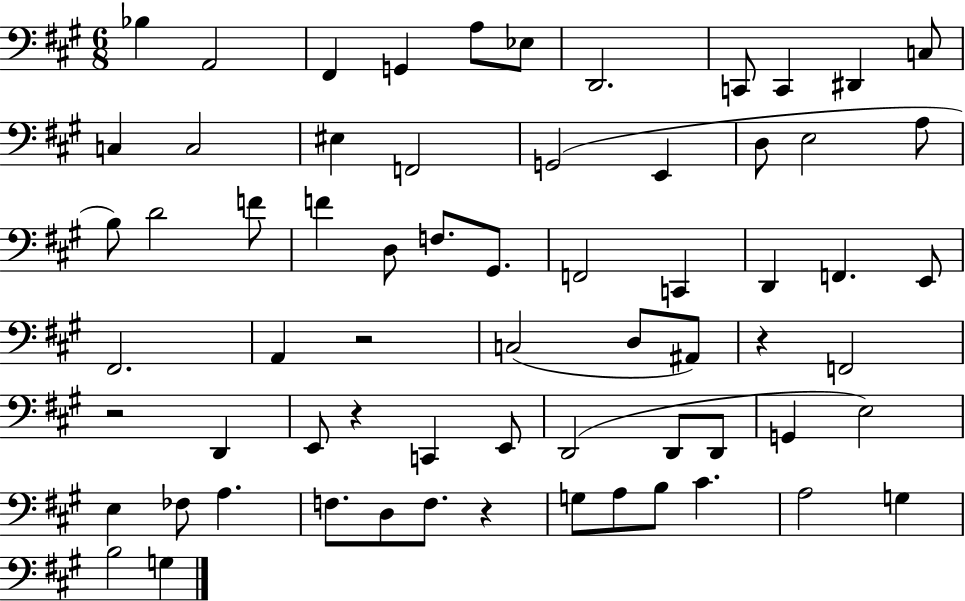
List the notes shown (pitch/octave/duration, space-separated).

Bb3/q A2/h F#2/q G2/q A3/e Eb3/e D2/h. C2/e C2/q D#2/q C3/e C3/q C3/h E#3/q F2/h G2/h E2/q D3/e E3/h A3/e B3/e D4/h F4/e F4/q D3/e F3/e. G#2/e. F2/h C2/q D2/q F2/q. E2/e F#2/h. A2/q R/h C3/h D3/e A#2/e R/q F2/h R/h D2/q E2/e R/q C2/q E2/e D2/h D2/e D2/e G2/q E3/h E3/q Fb3/e A3/q. F3/e. D3/e F3/e. R/q G3/e A3/e B3/e C#4/q. A3/h G3/q B3/h G3/q